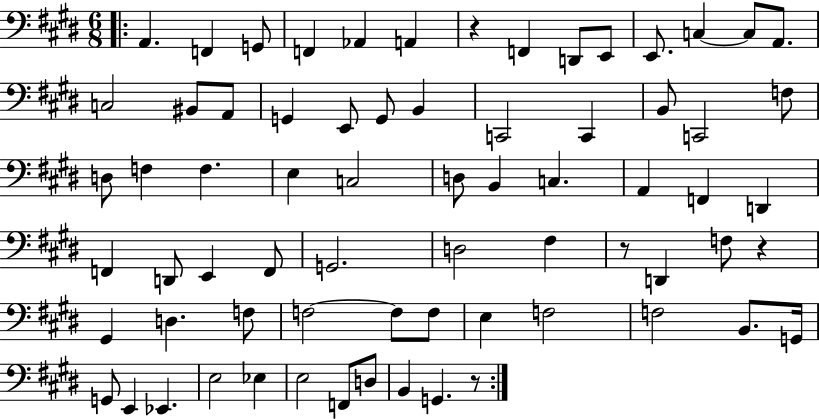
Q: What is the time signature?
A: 6/8